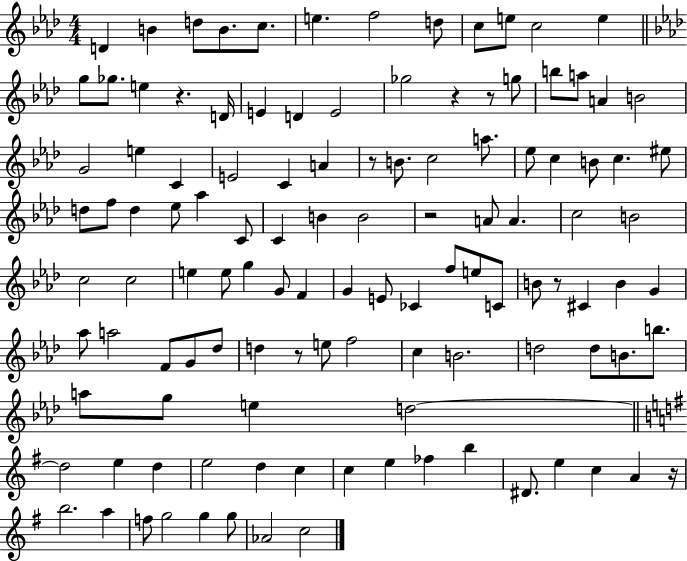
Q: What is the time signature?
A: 4/4